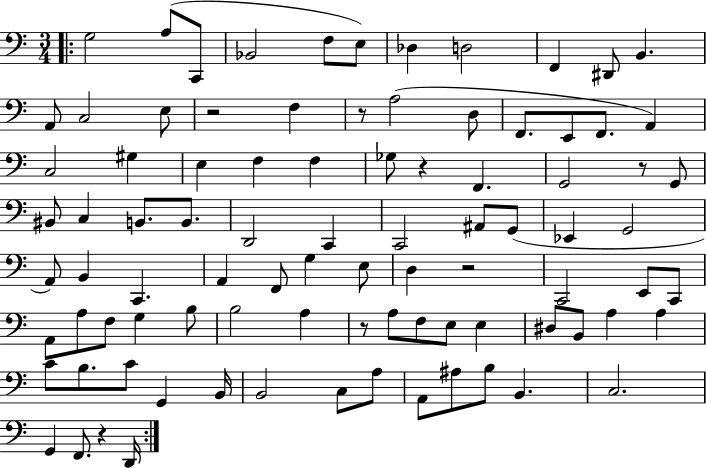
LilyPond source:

{
  \clef bass
  \numericTimeSignature
  \time 3/4
  \key c \major
  \repeat volta 2 { \bar ".|:" g2 a8( c,8 | bes,2 f8 e8) | des4 d2 | f,4 dis,8 b,4. | \break a,8 c2 e8 | r2 f4 | r8 a2( d8 | f,8. e,8 f,8. a,4) | \break c2 gis4 | e4 f4 f4 | ges8 r4 f,4. | g,2 r8 g,8 | \break bis,8 c4 b,8. b,8. | d,2 c,4 | c,2 ais,8 g,8( | ees,4 g,2 | \break a,8) b,4 c,4. | a,4 f,8 g4 e8 | d4 r2 | c,2 e,8 c,8 | \break a,8 a8 f8 g4 b8 | b2 a4 | r8 a8 f8 e8 e4 | dis8 b,8 a4 a4 | \break c'8 b8. c'8 g,4 b,16 | b,2 c8 a8 | a,8 ais8 b8 b,4. | c2. | \break g,4 f,8. r4 d,16 | }
}